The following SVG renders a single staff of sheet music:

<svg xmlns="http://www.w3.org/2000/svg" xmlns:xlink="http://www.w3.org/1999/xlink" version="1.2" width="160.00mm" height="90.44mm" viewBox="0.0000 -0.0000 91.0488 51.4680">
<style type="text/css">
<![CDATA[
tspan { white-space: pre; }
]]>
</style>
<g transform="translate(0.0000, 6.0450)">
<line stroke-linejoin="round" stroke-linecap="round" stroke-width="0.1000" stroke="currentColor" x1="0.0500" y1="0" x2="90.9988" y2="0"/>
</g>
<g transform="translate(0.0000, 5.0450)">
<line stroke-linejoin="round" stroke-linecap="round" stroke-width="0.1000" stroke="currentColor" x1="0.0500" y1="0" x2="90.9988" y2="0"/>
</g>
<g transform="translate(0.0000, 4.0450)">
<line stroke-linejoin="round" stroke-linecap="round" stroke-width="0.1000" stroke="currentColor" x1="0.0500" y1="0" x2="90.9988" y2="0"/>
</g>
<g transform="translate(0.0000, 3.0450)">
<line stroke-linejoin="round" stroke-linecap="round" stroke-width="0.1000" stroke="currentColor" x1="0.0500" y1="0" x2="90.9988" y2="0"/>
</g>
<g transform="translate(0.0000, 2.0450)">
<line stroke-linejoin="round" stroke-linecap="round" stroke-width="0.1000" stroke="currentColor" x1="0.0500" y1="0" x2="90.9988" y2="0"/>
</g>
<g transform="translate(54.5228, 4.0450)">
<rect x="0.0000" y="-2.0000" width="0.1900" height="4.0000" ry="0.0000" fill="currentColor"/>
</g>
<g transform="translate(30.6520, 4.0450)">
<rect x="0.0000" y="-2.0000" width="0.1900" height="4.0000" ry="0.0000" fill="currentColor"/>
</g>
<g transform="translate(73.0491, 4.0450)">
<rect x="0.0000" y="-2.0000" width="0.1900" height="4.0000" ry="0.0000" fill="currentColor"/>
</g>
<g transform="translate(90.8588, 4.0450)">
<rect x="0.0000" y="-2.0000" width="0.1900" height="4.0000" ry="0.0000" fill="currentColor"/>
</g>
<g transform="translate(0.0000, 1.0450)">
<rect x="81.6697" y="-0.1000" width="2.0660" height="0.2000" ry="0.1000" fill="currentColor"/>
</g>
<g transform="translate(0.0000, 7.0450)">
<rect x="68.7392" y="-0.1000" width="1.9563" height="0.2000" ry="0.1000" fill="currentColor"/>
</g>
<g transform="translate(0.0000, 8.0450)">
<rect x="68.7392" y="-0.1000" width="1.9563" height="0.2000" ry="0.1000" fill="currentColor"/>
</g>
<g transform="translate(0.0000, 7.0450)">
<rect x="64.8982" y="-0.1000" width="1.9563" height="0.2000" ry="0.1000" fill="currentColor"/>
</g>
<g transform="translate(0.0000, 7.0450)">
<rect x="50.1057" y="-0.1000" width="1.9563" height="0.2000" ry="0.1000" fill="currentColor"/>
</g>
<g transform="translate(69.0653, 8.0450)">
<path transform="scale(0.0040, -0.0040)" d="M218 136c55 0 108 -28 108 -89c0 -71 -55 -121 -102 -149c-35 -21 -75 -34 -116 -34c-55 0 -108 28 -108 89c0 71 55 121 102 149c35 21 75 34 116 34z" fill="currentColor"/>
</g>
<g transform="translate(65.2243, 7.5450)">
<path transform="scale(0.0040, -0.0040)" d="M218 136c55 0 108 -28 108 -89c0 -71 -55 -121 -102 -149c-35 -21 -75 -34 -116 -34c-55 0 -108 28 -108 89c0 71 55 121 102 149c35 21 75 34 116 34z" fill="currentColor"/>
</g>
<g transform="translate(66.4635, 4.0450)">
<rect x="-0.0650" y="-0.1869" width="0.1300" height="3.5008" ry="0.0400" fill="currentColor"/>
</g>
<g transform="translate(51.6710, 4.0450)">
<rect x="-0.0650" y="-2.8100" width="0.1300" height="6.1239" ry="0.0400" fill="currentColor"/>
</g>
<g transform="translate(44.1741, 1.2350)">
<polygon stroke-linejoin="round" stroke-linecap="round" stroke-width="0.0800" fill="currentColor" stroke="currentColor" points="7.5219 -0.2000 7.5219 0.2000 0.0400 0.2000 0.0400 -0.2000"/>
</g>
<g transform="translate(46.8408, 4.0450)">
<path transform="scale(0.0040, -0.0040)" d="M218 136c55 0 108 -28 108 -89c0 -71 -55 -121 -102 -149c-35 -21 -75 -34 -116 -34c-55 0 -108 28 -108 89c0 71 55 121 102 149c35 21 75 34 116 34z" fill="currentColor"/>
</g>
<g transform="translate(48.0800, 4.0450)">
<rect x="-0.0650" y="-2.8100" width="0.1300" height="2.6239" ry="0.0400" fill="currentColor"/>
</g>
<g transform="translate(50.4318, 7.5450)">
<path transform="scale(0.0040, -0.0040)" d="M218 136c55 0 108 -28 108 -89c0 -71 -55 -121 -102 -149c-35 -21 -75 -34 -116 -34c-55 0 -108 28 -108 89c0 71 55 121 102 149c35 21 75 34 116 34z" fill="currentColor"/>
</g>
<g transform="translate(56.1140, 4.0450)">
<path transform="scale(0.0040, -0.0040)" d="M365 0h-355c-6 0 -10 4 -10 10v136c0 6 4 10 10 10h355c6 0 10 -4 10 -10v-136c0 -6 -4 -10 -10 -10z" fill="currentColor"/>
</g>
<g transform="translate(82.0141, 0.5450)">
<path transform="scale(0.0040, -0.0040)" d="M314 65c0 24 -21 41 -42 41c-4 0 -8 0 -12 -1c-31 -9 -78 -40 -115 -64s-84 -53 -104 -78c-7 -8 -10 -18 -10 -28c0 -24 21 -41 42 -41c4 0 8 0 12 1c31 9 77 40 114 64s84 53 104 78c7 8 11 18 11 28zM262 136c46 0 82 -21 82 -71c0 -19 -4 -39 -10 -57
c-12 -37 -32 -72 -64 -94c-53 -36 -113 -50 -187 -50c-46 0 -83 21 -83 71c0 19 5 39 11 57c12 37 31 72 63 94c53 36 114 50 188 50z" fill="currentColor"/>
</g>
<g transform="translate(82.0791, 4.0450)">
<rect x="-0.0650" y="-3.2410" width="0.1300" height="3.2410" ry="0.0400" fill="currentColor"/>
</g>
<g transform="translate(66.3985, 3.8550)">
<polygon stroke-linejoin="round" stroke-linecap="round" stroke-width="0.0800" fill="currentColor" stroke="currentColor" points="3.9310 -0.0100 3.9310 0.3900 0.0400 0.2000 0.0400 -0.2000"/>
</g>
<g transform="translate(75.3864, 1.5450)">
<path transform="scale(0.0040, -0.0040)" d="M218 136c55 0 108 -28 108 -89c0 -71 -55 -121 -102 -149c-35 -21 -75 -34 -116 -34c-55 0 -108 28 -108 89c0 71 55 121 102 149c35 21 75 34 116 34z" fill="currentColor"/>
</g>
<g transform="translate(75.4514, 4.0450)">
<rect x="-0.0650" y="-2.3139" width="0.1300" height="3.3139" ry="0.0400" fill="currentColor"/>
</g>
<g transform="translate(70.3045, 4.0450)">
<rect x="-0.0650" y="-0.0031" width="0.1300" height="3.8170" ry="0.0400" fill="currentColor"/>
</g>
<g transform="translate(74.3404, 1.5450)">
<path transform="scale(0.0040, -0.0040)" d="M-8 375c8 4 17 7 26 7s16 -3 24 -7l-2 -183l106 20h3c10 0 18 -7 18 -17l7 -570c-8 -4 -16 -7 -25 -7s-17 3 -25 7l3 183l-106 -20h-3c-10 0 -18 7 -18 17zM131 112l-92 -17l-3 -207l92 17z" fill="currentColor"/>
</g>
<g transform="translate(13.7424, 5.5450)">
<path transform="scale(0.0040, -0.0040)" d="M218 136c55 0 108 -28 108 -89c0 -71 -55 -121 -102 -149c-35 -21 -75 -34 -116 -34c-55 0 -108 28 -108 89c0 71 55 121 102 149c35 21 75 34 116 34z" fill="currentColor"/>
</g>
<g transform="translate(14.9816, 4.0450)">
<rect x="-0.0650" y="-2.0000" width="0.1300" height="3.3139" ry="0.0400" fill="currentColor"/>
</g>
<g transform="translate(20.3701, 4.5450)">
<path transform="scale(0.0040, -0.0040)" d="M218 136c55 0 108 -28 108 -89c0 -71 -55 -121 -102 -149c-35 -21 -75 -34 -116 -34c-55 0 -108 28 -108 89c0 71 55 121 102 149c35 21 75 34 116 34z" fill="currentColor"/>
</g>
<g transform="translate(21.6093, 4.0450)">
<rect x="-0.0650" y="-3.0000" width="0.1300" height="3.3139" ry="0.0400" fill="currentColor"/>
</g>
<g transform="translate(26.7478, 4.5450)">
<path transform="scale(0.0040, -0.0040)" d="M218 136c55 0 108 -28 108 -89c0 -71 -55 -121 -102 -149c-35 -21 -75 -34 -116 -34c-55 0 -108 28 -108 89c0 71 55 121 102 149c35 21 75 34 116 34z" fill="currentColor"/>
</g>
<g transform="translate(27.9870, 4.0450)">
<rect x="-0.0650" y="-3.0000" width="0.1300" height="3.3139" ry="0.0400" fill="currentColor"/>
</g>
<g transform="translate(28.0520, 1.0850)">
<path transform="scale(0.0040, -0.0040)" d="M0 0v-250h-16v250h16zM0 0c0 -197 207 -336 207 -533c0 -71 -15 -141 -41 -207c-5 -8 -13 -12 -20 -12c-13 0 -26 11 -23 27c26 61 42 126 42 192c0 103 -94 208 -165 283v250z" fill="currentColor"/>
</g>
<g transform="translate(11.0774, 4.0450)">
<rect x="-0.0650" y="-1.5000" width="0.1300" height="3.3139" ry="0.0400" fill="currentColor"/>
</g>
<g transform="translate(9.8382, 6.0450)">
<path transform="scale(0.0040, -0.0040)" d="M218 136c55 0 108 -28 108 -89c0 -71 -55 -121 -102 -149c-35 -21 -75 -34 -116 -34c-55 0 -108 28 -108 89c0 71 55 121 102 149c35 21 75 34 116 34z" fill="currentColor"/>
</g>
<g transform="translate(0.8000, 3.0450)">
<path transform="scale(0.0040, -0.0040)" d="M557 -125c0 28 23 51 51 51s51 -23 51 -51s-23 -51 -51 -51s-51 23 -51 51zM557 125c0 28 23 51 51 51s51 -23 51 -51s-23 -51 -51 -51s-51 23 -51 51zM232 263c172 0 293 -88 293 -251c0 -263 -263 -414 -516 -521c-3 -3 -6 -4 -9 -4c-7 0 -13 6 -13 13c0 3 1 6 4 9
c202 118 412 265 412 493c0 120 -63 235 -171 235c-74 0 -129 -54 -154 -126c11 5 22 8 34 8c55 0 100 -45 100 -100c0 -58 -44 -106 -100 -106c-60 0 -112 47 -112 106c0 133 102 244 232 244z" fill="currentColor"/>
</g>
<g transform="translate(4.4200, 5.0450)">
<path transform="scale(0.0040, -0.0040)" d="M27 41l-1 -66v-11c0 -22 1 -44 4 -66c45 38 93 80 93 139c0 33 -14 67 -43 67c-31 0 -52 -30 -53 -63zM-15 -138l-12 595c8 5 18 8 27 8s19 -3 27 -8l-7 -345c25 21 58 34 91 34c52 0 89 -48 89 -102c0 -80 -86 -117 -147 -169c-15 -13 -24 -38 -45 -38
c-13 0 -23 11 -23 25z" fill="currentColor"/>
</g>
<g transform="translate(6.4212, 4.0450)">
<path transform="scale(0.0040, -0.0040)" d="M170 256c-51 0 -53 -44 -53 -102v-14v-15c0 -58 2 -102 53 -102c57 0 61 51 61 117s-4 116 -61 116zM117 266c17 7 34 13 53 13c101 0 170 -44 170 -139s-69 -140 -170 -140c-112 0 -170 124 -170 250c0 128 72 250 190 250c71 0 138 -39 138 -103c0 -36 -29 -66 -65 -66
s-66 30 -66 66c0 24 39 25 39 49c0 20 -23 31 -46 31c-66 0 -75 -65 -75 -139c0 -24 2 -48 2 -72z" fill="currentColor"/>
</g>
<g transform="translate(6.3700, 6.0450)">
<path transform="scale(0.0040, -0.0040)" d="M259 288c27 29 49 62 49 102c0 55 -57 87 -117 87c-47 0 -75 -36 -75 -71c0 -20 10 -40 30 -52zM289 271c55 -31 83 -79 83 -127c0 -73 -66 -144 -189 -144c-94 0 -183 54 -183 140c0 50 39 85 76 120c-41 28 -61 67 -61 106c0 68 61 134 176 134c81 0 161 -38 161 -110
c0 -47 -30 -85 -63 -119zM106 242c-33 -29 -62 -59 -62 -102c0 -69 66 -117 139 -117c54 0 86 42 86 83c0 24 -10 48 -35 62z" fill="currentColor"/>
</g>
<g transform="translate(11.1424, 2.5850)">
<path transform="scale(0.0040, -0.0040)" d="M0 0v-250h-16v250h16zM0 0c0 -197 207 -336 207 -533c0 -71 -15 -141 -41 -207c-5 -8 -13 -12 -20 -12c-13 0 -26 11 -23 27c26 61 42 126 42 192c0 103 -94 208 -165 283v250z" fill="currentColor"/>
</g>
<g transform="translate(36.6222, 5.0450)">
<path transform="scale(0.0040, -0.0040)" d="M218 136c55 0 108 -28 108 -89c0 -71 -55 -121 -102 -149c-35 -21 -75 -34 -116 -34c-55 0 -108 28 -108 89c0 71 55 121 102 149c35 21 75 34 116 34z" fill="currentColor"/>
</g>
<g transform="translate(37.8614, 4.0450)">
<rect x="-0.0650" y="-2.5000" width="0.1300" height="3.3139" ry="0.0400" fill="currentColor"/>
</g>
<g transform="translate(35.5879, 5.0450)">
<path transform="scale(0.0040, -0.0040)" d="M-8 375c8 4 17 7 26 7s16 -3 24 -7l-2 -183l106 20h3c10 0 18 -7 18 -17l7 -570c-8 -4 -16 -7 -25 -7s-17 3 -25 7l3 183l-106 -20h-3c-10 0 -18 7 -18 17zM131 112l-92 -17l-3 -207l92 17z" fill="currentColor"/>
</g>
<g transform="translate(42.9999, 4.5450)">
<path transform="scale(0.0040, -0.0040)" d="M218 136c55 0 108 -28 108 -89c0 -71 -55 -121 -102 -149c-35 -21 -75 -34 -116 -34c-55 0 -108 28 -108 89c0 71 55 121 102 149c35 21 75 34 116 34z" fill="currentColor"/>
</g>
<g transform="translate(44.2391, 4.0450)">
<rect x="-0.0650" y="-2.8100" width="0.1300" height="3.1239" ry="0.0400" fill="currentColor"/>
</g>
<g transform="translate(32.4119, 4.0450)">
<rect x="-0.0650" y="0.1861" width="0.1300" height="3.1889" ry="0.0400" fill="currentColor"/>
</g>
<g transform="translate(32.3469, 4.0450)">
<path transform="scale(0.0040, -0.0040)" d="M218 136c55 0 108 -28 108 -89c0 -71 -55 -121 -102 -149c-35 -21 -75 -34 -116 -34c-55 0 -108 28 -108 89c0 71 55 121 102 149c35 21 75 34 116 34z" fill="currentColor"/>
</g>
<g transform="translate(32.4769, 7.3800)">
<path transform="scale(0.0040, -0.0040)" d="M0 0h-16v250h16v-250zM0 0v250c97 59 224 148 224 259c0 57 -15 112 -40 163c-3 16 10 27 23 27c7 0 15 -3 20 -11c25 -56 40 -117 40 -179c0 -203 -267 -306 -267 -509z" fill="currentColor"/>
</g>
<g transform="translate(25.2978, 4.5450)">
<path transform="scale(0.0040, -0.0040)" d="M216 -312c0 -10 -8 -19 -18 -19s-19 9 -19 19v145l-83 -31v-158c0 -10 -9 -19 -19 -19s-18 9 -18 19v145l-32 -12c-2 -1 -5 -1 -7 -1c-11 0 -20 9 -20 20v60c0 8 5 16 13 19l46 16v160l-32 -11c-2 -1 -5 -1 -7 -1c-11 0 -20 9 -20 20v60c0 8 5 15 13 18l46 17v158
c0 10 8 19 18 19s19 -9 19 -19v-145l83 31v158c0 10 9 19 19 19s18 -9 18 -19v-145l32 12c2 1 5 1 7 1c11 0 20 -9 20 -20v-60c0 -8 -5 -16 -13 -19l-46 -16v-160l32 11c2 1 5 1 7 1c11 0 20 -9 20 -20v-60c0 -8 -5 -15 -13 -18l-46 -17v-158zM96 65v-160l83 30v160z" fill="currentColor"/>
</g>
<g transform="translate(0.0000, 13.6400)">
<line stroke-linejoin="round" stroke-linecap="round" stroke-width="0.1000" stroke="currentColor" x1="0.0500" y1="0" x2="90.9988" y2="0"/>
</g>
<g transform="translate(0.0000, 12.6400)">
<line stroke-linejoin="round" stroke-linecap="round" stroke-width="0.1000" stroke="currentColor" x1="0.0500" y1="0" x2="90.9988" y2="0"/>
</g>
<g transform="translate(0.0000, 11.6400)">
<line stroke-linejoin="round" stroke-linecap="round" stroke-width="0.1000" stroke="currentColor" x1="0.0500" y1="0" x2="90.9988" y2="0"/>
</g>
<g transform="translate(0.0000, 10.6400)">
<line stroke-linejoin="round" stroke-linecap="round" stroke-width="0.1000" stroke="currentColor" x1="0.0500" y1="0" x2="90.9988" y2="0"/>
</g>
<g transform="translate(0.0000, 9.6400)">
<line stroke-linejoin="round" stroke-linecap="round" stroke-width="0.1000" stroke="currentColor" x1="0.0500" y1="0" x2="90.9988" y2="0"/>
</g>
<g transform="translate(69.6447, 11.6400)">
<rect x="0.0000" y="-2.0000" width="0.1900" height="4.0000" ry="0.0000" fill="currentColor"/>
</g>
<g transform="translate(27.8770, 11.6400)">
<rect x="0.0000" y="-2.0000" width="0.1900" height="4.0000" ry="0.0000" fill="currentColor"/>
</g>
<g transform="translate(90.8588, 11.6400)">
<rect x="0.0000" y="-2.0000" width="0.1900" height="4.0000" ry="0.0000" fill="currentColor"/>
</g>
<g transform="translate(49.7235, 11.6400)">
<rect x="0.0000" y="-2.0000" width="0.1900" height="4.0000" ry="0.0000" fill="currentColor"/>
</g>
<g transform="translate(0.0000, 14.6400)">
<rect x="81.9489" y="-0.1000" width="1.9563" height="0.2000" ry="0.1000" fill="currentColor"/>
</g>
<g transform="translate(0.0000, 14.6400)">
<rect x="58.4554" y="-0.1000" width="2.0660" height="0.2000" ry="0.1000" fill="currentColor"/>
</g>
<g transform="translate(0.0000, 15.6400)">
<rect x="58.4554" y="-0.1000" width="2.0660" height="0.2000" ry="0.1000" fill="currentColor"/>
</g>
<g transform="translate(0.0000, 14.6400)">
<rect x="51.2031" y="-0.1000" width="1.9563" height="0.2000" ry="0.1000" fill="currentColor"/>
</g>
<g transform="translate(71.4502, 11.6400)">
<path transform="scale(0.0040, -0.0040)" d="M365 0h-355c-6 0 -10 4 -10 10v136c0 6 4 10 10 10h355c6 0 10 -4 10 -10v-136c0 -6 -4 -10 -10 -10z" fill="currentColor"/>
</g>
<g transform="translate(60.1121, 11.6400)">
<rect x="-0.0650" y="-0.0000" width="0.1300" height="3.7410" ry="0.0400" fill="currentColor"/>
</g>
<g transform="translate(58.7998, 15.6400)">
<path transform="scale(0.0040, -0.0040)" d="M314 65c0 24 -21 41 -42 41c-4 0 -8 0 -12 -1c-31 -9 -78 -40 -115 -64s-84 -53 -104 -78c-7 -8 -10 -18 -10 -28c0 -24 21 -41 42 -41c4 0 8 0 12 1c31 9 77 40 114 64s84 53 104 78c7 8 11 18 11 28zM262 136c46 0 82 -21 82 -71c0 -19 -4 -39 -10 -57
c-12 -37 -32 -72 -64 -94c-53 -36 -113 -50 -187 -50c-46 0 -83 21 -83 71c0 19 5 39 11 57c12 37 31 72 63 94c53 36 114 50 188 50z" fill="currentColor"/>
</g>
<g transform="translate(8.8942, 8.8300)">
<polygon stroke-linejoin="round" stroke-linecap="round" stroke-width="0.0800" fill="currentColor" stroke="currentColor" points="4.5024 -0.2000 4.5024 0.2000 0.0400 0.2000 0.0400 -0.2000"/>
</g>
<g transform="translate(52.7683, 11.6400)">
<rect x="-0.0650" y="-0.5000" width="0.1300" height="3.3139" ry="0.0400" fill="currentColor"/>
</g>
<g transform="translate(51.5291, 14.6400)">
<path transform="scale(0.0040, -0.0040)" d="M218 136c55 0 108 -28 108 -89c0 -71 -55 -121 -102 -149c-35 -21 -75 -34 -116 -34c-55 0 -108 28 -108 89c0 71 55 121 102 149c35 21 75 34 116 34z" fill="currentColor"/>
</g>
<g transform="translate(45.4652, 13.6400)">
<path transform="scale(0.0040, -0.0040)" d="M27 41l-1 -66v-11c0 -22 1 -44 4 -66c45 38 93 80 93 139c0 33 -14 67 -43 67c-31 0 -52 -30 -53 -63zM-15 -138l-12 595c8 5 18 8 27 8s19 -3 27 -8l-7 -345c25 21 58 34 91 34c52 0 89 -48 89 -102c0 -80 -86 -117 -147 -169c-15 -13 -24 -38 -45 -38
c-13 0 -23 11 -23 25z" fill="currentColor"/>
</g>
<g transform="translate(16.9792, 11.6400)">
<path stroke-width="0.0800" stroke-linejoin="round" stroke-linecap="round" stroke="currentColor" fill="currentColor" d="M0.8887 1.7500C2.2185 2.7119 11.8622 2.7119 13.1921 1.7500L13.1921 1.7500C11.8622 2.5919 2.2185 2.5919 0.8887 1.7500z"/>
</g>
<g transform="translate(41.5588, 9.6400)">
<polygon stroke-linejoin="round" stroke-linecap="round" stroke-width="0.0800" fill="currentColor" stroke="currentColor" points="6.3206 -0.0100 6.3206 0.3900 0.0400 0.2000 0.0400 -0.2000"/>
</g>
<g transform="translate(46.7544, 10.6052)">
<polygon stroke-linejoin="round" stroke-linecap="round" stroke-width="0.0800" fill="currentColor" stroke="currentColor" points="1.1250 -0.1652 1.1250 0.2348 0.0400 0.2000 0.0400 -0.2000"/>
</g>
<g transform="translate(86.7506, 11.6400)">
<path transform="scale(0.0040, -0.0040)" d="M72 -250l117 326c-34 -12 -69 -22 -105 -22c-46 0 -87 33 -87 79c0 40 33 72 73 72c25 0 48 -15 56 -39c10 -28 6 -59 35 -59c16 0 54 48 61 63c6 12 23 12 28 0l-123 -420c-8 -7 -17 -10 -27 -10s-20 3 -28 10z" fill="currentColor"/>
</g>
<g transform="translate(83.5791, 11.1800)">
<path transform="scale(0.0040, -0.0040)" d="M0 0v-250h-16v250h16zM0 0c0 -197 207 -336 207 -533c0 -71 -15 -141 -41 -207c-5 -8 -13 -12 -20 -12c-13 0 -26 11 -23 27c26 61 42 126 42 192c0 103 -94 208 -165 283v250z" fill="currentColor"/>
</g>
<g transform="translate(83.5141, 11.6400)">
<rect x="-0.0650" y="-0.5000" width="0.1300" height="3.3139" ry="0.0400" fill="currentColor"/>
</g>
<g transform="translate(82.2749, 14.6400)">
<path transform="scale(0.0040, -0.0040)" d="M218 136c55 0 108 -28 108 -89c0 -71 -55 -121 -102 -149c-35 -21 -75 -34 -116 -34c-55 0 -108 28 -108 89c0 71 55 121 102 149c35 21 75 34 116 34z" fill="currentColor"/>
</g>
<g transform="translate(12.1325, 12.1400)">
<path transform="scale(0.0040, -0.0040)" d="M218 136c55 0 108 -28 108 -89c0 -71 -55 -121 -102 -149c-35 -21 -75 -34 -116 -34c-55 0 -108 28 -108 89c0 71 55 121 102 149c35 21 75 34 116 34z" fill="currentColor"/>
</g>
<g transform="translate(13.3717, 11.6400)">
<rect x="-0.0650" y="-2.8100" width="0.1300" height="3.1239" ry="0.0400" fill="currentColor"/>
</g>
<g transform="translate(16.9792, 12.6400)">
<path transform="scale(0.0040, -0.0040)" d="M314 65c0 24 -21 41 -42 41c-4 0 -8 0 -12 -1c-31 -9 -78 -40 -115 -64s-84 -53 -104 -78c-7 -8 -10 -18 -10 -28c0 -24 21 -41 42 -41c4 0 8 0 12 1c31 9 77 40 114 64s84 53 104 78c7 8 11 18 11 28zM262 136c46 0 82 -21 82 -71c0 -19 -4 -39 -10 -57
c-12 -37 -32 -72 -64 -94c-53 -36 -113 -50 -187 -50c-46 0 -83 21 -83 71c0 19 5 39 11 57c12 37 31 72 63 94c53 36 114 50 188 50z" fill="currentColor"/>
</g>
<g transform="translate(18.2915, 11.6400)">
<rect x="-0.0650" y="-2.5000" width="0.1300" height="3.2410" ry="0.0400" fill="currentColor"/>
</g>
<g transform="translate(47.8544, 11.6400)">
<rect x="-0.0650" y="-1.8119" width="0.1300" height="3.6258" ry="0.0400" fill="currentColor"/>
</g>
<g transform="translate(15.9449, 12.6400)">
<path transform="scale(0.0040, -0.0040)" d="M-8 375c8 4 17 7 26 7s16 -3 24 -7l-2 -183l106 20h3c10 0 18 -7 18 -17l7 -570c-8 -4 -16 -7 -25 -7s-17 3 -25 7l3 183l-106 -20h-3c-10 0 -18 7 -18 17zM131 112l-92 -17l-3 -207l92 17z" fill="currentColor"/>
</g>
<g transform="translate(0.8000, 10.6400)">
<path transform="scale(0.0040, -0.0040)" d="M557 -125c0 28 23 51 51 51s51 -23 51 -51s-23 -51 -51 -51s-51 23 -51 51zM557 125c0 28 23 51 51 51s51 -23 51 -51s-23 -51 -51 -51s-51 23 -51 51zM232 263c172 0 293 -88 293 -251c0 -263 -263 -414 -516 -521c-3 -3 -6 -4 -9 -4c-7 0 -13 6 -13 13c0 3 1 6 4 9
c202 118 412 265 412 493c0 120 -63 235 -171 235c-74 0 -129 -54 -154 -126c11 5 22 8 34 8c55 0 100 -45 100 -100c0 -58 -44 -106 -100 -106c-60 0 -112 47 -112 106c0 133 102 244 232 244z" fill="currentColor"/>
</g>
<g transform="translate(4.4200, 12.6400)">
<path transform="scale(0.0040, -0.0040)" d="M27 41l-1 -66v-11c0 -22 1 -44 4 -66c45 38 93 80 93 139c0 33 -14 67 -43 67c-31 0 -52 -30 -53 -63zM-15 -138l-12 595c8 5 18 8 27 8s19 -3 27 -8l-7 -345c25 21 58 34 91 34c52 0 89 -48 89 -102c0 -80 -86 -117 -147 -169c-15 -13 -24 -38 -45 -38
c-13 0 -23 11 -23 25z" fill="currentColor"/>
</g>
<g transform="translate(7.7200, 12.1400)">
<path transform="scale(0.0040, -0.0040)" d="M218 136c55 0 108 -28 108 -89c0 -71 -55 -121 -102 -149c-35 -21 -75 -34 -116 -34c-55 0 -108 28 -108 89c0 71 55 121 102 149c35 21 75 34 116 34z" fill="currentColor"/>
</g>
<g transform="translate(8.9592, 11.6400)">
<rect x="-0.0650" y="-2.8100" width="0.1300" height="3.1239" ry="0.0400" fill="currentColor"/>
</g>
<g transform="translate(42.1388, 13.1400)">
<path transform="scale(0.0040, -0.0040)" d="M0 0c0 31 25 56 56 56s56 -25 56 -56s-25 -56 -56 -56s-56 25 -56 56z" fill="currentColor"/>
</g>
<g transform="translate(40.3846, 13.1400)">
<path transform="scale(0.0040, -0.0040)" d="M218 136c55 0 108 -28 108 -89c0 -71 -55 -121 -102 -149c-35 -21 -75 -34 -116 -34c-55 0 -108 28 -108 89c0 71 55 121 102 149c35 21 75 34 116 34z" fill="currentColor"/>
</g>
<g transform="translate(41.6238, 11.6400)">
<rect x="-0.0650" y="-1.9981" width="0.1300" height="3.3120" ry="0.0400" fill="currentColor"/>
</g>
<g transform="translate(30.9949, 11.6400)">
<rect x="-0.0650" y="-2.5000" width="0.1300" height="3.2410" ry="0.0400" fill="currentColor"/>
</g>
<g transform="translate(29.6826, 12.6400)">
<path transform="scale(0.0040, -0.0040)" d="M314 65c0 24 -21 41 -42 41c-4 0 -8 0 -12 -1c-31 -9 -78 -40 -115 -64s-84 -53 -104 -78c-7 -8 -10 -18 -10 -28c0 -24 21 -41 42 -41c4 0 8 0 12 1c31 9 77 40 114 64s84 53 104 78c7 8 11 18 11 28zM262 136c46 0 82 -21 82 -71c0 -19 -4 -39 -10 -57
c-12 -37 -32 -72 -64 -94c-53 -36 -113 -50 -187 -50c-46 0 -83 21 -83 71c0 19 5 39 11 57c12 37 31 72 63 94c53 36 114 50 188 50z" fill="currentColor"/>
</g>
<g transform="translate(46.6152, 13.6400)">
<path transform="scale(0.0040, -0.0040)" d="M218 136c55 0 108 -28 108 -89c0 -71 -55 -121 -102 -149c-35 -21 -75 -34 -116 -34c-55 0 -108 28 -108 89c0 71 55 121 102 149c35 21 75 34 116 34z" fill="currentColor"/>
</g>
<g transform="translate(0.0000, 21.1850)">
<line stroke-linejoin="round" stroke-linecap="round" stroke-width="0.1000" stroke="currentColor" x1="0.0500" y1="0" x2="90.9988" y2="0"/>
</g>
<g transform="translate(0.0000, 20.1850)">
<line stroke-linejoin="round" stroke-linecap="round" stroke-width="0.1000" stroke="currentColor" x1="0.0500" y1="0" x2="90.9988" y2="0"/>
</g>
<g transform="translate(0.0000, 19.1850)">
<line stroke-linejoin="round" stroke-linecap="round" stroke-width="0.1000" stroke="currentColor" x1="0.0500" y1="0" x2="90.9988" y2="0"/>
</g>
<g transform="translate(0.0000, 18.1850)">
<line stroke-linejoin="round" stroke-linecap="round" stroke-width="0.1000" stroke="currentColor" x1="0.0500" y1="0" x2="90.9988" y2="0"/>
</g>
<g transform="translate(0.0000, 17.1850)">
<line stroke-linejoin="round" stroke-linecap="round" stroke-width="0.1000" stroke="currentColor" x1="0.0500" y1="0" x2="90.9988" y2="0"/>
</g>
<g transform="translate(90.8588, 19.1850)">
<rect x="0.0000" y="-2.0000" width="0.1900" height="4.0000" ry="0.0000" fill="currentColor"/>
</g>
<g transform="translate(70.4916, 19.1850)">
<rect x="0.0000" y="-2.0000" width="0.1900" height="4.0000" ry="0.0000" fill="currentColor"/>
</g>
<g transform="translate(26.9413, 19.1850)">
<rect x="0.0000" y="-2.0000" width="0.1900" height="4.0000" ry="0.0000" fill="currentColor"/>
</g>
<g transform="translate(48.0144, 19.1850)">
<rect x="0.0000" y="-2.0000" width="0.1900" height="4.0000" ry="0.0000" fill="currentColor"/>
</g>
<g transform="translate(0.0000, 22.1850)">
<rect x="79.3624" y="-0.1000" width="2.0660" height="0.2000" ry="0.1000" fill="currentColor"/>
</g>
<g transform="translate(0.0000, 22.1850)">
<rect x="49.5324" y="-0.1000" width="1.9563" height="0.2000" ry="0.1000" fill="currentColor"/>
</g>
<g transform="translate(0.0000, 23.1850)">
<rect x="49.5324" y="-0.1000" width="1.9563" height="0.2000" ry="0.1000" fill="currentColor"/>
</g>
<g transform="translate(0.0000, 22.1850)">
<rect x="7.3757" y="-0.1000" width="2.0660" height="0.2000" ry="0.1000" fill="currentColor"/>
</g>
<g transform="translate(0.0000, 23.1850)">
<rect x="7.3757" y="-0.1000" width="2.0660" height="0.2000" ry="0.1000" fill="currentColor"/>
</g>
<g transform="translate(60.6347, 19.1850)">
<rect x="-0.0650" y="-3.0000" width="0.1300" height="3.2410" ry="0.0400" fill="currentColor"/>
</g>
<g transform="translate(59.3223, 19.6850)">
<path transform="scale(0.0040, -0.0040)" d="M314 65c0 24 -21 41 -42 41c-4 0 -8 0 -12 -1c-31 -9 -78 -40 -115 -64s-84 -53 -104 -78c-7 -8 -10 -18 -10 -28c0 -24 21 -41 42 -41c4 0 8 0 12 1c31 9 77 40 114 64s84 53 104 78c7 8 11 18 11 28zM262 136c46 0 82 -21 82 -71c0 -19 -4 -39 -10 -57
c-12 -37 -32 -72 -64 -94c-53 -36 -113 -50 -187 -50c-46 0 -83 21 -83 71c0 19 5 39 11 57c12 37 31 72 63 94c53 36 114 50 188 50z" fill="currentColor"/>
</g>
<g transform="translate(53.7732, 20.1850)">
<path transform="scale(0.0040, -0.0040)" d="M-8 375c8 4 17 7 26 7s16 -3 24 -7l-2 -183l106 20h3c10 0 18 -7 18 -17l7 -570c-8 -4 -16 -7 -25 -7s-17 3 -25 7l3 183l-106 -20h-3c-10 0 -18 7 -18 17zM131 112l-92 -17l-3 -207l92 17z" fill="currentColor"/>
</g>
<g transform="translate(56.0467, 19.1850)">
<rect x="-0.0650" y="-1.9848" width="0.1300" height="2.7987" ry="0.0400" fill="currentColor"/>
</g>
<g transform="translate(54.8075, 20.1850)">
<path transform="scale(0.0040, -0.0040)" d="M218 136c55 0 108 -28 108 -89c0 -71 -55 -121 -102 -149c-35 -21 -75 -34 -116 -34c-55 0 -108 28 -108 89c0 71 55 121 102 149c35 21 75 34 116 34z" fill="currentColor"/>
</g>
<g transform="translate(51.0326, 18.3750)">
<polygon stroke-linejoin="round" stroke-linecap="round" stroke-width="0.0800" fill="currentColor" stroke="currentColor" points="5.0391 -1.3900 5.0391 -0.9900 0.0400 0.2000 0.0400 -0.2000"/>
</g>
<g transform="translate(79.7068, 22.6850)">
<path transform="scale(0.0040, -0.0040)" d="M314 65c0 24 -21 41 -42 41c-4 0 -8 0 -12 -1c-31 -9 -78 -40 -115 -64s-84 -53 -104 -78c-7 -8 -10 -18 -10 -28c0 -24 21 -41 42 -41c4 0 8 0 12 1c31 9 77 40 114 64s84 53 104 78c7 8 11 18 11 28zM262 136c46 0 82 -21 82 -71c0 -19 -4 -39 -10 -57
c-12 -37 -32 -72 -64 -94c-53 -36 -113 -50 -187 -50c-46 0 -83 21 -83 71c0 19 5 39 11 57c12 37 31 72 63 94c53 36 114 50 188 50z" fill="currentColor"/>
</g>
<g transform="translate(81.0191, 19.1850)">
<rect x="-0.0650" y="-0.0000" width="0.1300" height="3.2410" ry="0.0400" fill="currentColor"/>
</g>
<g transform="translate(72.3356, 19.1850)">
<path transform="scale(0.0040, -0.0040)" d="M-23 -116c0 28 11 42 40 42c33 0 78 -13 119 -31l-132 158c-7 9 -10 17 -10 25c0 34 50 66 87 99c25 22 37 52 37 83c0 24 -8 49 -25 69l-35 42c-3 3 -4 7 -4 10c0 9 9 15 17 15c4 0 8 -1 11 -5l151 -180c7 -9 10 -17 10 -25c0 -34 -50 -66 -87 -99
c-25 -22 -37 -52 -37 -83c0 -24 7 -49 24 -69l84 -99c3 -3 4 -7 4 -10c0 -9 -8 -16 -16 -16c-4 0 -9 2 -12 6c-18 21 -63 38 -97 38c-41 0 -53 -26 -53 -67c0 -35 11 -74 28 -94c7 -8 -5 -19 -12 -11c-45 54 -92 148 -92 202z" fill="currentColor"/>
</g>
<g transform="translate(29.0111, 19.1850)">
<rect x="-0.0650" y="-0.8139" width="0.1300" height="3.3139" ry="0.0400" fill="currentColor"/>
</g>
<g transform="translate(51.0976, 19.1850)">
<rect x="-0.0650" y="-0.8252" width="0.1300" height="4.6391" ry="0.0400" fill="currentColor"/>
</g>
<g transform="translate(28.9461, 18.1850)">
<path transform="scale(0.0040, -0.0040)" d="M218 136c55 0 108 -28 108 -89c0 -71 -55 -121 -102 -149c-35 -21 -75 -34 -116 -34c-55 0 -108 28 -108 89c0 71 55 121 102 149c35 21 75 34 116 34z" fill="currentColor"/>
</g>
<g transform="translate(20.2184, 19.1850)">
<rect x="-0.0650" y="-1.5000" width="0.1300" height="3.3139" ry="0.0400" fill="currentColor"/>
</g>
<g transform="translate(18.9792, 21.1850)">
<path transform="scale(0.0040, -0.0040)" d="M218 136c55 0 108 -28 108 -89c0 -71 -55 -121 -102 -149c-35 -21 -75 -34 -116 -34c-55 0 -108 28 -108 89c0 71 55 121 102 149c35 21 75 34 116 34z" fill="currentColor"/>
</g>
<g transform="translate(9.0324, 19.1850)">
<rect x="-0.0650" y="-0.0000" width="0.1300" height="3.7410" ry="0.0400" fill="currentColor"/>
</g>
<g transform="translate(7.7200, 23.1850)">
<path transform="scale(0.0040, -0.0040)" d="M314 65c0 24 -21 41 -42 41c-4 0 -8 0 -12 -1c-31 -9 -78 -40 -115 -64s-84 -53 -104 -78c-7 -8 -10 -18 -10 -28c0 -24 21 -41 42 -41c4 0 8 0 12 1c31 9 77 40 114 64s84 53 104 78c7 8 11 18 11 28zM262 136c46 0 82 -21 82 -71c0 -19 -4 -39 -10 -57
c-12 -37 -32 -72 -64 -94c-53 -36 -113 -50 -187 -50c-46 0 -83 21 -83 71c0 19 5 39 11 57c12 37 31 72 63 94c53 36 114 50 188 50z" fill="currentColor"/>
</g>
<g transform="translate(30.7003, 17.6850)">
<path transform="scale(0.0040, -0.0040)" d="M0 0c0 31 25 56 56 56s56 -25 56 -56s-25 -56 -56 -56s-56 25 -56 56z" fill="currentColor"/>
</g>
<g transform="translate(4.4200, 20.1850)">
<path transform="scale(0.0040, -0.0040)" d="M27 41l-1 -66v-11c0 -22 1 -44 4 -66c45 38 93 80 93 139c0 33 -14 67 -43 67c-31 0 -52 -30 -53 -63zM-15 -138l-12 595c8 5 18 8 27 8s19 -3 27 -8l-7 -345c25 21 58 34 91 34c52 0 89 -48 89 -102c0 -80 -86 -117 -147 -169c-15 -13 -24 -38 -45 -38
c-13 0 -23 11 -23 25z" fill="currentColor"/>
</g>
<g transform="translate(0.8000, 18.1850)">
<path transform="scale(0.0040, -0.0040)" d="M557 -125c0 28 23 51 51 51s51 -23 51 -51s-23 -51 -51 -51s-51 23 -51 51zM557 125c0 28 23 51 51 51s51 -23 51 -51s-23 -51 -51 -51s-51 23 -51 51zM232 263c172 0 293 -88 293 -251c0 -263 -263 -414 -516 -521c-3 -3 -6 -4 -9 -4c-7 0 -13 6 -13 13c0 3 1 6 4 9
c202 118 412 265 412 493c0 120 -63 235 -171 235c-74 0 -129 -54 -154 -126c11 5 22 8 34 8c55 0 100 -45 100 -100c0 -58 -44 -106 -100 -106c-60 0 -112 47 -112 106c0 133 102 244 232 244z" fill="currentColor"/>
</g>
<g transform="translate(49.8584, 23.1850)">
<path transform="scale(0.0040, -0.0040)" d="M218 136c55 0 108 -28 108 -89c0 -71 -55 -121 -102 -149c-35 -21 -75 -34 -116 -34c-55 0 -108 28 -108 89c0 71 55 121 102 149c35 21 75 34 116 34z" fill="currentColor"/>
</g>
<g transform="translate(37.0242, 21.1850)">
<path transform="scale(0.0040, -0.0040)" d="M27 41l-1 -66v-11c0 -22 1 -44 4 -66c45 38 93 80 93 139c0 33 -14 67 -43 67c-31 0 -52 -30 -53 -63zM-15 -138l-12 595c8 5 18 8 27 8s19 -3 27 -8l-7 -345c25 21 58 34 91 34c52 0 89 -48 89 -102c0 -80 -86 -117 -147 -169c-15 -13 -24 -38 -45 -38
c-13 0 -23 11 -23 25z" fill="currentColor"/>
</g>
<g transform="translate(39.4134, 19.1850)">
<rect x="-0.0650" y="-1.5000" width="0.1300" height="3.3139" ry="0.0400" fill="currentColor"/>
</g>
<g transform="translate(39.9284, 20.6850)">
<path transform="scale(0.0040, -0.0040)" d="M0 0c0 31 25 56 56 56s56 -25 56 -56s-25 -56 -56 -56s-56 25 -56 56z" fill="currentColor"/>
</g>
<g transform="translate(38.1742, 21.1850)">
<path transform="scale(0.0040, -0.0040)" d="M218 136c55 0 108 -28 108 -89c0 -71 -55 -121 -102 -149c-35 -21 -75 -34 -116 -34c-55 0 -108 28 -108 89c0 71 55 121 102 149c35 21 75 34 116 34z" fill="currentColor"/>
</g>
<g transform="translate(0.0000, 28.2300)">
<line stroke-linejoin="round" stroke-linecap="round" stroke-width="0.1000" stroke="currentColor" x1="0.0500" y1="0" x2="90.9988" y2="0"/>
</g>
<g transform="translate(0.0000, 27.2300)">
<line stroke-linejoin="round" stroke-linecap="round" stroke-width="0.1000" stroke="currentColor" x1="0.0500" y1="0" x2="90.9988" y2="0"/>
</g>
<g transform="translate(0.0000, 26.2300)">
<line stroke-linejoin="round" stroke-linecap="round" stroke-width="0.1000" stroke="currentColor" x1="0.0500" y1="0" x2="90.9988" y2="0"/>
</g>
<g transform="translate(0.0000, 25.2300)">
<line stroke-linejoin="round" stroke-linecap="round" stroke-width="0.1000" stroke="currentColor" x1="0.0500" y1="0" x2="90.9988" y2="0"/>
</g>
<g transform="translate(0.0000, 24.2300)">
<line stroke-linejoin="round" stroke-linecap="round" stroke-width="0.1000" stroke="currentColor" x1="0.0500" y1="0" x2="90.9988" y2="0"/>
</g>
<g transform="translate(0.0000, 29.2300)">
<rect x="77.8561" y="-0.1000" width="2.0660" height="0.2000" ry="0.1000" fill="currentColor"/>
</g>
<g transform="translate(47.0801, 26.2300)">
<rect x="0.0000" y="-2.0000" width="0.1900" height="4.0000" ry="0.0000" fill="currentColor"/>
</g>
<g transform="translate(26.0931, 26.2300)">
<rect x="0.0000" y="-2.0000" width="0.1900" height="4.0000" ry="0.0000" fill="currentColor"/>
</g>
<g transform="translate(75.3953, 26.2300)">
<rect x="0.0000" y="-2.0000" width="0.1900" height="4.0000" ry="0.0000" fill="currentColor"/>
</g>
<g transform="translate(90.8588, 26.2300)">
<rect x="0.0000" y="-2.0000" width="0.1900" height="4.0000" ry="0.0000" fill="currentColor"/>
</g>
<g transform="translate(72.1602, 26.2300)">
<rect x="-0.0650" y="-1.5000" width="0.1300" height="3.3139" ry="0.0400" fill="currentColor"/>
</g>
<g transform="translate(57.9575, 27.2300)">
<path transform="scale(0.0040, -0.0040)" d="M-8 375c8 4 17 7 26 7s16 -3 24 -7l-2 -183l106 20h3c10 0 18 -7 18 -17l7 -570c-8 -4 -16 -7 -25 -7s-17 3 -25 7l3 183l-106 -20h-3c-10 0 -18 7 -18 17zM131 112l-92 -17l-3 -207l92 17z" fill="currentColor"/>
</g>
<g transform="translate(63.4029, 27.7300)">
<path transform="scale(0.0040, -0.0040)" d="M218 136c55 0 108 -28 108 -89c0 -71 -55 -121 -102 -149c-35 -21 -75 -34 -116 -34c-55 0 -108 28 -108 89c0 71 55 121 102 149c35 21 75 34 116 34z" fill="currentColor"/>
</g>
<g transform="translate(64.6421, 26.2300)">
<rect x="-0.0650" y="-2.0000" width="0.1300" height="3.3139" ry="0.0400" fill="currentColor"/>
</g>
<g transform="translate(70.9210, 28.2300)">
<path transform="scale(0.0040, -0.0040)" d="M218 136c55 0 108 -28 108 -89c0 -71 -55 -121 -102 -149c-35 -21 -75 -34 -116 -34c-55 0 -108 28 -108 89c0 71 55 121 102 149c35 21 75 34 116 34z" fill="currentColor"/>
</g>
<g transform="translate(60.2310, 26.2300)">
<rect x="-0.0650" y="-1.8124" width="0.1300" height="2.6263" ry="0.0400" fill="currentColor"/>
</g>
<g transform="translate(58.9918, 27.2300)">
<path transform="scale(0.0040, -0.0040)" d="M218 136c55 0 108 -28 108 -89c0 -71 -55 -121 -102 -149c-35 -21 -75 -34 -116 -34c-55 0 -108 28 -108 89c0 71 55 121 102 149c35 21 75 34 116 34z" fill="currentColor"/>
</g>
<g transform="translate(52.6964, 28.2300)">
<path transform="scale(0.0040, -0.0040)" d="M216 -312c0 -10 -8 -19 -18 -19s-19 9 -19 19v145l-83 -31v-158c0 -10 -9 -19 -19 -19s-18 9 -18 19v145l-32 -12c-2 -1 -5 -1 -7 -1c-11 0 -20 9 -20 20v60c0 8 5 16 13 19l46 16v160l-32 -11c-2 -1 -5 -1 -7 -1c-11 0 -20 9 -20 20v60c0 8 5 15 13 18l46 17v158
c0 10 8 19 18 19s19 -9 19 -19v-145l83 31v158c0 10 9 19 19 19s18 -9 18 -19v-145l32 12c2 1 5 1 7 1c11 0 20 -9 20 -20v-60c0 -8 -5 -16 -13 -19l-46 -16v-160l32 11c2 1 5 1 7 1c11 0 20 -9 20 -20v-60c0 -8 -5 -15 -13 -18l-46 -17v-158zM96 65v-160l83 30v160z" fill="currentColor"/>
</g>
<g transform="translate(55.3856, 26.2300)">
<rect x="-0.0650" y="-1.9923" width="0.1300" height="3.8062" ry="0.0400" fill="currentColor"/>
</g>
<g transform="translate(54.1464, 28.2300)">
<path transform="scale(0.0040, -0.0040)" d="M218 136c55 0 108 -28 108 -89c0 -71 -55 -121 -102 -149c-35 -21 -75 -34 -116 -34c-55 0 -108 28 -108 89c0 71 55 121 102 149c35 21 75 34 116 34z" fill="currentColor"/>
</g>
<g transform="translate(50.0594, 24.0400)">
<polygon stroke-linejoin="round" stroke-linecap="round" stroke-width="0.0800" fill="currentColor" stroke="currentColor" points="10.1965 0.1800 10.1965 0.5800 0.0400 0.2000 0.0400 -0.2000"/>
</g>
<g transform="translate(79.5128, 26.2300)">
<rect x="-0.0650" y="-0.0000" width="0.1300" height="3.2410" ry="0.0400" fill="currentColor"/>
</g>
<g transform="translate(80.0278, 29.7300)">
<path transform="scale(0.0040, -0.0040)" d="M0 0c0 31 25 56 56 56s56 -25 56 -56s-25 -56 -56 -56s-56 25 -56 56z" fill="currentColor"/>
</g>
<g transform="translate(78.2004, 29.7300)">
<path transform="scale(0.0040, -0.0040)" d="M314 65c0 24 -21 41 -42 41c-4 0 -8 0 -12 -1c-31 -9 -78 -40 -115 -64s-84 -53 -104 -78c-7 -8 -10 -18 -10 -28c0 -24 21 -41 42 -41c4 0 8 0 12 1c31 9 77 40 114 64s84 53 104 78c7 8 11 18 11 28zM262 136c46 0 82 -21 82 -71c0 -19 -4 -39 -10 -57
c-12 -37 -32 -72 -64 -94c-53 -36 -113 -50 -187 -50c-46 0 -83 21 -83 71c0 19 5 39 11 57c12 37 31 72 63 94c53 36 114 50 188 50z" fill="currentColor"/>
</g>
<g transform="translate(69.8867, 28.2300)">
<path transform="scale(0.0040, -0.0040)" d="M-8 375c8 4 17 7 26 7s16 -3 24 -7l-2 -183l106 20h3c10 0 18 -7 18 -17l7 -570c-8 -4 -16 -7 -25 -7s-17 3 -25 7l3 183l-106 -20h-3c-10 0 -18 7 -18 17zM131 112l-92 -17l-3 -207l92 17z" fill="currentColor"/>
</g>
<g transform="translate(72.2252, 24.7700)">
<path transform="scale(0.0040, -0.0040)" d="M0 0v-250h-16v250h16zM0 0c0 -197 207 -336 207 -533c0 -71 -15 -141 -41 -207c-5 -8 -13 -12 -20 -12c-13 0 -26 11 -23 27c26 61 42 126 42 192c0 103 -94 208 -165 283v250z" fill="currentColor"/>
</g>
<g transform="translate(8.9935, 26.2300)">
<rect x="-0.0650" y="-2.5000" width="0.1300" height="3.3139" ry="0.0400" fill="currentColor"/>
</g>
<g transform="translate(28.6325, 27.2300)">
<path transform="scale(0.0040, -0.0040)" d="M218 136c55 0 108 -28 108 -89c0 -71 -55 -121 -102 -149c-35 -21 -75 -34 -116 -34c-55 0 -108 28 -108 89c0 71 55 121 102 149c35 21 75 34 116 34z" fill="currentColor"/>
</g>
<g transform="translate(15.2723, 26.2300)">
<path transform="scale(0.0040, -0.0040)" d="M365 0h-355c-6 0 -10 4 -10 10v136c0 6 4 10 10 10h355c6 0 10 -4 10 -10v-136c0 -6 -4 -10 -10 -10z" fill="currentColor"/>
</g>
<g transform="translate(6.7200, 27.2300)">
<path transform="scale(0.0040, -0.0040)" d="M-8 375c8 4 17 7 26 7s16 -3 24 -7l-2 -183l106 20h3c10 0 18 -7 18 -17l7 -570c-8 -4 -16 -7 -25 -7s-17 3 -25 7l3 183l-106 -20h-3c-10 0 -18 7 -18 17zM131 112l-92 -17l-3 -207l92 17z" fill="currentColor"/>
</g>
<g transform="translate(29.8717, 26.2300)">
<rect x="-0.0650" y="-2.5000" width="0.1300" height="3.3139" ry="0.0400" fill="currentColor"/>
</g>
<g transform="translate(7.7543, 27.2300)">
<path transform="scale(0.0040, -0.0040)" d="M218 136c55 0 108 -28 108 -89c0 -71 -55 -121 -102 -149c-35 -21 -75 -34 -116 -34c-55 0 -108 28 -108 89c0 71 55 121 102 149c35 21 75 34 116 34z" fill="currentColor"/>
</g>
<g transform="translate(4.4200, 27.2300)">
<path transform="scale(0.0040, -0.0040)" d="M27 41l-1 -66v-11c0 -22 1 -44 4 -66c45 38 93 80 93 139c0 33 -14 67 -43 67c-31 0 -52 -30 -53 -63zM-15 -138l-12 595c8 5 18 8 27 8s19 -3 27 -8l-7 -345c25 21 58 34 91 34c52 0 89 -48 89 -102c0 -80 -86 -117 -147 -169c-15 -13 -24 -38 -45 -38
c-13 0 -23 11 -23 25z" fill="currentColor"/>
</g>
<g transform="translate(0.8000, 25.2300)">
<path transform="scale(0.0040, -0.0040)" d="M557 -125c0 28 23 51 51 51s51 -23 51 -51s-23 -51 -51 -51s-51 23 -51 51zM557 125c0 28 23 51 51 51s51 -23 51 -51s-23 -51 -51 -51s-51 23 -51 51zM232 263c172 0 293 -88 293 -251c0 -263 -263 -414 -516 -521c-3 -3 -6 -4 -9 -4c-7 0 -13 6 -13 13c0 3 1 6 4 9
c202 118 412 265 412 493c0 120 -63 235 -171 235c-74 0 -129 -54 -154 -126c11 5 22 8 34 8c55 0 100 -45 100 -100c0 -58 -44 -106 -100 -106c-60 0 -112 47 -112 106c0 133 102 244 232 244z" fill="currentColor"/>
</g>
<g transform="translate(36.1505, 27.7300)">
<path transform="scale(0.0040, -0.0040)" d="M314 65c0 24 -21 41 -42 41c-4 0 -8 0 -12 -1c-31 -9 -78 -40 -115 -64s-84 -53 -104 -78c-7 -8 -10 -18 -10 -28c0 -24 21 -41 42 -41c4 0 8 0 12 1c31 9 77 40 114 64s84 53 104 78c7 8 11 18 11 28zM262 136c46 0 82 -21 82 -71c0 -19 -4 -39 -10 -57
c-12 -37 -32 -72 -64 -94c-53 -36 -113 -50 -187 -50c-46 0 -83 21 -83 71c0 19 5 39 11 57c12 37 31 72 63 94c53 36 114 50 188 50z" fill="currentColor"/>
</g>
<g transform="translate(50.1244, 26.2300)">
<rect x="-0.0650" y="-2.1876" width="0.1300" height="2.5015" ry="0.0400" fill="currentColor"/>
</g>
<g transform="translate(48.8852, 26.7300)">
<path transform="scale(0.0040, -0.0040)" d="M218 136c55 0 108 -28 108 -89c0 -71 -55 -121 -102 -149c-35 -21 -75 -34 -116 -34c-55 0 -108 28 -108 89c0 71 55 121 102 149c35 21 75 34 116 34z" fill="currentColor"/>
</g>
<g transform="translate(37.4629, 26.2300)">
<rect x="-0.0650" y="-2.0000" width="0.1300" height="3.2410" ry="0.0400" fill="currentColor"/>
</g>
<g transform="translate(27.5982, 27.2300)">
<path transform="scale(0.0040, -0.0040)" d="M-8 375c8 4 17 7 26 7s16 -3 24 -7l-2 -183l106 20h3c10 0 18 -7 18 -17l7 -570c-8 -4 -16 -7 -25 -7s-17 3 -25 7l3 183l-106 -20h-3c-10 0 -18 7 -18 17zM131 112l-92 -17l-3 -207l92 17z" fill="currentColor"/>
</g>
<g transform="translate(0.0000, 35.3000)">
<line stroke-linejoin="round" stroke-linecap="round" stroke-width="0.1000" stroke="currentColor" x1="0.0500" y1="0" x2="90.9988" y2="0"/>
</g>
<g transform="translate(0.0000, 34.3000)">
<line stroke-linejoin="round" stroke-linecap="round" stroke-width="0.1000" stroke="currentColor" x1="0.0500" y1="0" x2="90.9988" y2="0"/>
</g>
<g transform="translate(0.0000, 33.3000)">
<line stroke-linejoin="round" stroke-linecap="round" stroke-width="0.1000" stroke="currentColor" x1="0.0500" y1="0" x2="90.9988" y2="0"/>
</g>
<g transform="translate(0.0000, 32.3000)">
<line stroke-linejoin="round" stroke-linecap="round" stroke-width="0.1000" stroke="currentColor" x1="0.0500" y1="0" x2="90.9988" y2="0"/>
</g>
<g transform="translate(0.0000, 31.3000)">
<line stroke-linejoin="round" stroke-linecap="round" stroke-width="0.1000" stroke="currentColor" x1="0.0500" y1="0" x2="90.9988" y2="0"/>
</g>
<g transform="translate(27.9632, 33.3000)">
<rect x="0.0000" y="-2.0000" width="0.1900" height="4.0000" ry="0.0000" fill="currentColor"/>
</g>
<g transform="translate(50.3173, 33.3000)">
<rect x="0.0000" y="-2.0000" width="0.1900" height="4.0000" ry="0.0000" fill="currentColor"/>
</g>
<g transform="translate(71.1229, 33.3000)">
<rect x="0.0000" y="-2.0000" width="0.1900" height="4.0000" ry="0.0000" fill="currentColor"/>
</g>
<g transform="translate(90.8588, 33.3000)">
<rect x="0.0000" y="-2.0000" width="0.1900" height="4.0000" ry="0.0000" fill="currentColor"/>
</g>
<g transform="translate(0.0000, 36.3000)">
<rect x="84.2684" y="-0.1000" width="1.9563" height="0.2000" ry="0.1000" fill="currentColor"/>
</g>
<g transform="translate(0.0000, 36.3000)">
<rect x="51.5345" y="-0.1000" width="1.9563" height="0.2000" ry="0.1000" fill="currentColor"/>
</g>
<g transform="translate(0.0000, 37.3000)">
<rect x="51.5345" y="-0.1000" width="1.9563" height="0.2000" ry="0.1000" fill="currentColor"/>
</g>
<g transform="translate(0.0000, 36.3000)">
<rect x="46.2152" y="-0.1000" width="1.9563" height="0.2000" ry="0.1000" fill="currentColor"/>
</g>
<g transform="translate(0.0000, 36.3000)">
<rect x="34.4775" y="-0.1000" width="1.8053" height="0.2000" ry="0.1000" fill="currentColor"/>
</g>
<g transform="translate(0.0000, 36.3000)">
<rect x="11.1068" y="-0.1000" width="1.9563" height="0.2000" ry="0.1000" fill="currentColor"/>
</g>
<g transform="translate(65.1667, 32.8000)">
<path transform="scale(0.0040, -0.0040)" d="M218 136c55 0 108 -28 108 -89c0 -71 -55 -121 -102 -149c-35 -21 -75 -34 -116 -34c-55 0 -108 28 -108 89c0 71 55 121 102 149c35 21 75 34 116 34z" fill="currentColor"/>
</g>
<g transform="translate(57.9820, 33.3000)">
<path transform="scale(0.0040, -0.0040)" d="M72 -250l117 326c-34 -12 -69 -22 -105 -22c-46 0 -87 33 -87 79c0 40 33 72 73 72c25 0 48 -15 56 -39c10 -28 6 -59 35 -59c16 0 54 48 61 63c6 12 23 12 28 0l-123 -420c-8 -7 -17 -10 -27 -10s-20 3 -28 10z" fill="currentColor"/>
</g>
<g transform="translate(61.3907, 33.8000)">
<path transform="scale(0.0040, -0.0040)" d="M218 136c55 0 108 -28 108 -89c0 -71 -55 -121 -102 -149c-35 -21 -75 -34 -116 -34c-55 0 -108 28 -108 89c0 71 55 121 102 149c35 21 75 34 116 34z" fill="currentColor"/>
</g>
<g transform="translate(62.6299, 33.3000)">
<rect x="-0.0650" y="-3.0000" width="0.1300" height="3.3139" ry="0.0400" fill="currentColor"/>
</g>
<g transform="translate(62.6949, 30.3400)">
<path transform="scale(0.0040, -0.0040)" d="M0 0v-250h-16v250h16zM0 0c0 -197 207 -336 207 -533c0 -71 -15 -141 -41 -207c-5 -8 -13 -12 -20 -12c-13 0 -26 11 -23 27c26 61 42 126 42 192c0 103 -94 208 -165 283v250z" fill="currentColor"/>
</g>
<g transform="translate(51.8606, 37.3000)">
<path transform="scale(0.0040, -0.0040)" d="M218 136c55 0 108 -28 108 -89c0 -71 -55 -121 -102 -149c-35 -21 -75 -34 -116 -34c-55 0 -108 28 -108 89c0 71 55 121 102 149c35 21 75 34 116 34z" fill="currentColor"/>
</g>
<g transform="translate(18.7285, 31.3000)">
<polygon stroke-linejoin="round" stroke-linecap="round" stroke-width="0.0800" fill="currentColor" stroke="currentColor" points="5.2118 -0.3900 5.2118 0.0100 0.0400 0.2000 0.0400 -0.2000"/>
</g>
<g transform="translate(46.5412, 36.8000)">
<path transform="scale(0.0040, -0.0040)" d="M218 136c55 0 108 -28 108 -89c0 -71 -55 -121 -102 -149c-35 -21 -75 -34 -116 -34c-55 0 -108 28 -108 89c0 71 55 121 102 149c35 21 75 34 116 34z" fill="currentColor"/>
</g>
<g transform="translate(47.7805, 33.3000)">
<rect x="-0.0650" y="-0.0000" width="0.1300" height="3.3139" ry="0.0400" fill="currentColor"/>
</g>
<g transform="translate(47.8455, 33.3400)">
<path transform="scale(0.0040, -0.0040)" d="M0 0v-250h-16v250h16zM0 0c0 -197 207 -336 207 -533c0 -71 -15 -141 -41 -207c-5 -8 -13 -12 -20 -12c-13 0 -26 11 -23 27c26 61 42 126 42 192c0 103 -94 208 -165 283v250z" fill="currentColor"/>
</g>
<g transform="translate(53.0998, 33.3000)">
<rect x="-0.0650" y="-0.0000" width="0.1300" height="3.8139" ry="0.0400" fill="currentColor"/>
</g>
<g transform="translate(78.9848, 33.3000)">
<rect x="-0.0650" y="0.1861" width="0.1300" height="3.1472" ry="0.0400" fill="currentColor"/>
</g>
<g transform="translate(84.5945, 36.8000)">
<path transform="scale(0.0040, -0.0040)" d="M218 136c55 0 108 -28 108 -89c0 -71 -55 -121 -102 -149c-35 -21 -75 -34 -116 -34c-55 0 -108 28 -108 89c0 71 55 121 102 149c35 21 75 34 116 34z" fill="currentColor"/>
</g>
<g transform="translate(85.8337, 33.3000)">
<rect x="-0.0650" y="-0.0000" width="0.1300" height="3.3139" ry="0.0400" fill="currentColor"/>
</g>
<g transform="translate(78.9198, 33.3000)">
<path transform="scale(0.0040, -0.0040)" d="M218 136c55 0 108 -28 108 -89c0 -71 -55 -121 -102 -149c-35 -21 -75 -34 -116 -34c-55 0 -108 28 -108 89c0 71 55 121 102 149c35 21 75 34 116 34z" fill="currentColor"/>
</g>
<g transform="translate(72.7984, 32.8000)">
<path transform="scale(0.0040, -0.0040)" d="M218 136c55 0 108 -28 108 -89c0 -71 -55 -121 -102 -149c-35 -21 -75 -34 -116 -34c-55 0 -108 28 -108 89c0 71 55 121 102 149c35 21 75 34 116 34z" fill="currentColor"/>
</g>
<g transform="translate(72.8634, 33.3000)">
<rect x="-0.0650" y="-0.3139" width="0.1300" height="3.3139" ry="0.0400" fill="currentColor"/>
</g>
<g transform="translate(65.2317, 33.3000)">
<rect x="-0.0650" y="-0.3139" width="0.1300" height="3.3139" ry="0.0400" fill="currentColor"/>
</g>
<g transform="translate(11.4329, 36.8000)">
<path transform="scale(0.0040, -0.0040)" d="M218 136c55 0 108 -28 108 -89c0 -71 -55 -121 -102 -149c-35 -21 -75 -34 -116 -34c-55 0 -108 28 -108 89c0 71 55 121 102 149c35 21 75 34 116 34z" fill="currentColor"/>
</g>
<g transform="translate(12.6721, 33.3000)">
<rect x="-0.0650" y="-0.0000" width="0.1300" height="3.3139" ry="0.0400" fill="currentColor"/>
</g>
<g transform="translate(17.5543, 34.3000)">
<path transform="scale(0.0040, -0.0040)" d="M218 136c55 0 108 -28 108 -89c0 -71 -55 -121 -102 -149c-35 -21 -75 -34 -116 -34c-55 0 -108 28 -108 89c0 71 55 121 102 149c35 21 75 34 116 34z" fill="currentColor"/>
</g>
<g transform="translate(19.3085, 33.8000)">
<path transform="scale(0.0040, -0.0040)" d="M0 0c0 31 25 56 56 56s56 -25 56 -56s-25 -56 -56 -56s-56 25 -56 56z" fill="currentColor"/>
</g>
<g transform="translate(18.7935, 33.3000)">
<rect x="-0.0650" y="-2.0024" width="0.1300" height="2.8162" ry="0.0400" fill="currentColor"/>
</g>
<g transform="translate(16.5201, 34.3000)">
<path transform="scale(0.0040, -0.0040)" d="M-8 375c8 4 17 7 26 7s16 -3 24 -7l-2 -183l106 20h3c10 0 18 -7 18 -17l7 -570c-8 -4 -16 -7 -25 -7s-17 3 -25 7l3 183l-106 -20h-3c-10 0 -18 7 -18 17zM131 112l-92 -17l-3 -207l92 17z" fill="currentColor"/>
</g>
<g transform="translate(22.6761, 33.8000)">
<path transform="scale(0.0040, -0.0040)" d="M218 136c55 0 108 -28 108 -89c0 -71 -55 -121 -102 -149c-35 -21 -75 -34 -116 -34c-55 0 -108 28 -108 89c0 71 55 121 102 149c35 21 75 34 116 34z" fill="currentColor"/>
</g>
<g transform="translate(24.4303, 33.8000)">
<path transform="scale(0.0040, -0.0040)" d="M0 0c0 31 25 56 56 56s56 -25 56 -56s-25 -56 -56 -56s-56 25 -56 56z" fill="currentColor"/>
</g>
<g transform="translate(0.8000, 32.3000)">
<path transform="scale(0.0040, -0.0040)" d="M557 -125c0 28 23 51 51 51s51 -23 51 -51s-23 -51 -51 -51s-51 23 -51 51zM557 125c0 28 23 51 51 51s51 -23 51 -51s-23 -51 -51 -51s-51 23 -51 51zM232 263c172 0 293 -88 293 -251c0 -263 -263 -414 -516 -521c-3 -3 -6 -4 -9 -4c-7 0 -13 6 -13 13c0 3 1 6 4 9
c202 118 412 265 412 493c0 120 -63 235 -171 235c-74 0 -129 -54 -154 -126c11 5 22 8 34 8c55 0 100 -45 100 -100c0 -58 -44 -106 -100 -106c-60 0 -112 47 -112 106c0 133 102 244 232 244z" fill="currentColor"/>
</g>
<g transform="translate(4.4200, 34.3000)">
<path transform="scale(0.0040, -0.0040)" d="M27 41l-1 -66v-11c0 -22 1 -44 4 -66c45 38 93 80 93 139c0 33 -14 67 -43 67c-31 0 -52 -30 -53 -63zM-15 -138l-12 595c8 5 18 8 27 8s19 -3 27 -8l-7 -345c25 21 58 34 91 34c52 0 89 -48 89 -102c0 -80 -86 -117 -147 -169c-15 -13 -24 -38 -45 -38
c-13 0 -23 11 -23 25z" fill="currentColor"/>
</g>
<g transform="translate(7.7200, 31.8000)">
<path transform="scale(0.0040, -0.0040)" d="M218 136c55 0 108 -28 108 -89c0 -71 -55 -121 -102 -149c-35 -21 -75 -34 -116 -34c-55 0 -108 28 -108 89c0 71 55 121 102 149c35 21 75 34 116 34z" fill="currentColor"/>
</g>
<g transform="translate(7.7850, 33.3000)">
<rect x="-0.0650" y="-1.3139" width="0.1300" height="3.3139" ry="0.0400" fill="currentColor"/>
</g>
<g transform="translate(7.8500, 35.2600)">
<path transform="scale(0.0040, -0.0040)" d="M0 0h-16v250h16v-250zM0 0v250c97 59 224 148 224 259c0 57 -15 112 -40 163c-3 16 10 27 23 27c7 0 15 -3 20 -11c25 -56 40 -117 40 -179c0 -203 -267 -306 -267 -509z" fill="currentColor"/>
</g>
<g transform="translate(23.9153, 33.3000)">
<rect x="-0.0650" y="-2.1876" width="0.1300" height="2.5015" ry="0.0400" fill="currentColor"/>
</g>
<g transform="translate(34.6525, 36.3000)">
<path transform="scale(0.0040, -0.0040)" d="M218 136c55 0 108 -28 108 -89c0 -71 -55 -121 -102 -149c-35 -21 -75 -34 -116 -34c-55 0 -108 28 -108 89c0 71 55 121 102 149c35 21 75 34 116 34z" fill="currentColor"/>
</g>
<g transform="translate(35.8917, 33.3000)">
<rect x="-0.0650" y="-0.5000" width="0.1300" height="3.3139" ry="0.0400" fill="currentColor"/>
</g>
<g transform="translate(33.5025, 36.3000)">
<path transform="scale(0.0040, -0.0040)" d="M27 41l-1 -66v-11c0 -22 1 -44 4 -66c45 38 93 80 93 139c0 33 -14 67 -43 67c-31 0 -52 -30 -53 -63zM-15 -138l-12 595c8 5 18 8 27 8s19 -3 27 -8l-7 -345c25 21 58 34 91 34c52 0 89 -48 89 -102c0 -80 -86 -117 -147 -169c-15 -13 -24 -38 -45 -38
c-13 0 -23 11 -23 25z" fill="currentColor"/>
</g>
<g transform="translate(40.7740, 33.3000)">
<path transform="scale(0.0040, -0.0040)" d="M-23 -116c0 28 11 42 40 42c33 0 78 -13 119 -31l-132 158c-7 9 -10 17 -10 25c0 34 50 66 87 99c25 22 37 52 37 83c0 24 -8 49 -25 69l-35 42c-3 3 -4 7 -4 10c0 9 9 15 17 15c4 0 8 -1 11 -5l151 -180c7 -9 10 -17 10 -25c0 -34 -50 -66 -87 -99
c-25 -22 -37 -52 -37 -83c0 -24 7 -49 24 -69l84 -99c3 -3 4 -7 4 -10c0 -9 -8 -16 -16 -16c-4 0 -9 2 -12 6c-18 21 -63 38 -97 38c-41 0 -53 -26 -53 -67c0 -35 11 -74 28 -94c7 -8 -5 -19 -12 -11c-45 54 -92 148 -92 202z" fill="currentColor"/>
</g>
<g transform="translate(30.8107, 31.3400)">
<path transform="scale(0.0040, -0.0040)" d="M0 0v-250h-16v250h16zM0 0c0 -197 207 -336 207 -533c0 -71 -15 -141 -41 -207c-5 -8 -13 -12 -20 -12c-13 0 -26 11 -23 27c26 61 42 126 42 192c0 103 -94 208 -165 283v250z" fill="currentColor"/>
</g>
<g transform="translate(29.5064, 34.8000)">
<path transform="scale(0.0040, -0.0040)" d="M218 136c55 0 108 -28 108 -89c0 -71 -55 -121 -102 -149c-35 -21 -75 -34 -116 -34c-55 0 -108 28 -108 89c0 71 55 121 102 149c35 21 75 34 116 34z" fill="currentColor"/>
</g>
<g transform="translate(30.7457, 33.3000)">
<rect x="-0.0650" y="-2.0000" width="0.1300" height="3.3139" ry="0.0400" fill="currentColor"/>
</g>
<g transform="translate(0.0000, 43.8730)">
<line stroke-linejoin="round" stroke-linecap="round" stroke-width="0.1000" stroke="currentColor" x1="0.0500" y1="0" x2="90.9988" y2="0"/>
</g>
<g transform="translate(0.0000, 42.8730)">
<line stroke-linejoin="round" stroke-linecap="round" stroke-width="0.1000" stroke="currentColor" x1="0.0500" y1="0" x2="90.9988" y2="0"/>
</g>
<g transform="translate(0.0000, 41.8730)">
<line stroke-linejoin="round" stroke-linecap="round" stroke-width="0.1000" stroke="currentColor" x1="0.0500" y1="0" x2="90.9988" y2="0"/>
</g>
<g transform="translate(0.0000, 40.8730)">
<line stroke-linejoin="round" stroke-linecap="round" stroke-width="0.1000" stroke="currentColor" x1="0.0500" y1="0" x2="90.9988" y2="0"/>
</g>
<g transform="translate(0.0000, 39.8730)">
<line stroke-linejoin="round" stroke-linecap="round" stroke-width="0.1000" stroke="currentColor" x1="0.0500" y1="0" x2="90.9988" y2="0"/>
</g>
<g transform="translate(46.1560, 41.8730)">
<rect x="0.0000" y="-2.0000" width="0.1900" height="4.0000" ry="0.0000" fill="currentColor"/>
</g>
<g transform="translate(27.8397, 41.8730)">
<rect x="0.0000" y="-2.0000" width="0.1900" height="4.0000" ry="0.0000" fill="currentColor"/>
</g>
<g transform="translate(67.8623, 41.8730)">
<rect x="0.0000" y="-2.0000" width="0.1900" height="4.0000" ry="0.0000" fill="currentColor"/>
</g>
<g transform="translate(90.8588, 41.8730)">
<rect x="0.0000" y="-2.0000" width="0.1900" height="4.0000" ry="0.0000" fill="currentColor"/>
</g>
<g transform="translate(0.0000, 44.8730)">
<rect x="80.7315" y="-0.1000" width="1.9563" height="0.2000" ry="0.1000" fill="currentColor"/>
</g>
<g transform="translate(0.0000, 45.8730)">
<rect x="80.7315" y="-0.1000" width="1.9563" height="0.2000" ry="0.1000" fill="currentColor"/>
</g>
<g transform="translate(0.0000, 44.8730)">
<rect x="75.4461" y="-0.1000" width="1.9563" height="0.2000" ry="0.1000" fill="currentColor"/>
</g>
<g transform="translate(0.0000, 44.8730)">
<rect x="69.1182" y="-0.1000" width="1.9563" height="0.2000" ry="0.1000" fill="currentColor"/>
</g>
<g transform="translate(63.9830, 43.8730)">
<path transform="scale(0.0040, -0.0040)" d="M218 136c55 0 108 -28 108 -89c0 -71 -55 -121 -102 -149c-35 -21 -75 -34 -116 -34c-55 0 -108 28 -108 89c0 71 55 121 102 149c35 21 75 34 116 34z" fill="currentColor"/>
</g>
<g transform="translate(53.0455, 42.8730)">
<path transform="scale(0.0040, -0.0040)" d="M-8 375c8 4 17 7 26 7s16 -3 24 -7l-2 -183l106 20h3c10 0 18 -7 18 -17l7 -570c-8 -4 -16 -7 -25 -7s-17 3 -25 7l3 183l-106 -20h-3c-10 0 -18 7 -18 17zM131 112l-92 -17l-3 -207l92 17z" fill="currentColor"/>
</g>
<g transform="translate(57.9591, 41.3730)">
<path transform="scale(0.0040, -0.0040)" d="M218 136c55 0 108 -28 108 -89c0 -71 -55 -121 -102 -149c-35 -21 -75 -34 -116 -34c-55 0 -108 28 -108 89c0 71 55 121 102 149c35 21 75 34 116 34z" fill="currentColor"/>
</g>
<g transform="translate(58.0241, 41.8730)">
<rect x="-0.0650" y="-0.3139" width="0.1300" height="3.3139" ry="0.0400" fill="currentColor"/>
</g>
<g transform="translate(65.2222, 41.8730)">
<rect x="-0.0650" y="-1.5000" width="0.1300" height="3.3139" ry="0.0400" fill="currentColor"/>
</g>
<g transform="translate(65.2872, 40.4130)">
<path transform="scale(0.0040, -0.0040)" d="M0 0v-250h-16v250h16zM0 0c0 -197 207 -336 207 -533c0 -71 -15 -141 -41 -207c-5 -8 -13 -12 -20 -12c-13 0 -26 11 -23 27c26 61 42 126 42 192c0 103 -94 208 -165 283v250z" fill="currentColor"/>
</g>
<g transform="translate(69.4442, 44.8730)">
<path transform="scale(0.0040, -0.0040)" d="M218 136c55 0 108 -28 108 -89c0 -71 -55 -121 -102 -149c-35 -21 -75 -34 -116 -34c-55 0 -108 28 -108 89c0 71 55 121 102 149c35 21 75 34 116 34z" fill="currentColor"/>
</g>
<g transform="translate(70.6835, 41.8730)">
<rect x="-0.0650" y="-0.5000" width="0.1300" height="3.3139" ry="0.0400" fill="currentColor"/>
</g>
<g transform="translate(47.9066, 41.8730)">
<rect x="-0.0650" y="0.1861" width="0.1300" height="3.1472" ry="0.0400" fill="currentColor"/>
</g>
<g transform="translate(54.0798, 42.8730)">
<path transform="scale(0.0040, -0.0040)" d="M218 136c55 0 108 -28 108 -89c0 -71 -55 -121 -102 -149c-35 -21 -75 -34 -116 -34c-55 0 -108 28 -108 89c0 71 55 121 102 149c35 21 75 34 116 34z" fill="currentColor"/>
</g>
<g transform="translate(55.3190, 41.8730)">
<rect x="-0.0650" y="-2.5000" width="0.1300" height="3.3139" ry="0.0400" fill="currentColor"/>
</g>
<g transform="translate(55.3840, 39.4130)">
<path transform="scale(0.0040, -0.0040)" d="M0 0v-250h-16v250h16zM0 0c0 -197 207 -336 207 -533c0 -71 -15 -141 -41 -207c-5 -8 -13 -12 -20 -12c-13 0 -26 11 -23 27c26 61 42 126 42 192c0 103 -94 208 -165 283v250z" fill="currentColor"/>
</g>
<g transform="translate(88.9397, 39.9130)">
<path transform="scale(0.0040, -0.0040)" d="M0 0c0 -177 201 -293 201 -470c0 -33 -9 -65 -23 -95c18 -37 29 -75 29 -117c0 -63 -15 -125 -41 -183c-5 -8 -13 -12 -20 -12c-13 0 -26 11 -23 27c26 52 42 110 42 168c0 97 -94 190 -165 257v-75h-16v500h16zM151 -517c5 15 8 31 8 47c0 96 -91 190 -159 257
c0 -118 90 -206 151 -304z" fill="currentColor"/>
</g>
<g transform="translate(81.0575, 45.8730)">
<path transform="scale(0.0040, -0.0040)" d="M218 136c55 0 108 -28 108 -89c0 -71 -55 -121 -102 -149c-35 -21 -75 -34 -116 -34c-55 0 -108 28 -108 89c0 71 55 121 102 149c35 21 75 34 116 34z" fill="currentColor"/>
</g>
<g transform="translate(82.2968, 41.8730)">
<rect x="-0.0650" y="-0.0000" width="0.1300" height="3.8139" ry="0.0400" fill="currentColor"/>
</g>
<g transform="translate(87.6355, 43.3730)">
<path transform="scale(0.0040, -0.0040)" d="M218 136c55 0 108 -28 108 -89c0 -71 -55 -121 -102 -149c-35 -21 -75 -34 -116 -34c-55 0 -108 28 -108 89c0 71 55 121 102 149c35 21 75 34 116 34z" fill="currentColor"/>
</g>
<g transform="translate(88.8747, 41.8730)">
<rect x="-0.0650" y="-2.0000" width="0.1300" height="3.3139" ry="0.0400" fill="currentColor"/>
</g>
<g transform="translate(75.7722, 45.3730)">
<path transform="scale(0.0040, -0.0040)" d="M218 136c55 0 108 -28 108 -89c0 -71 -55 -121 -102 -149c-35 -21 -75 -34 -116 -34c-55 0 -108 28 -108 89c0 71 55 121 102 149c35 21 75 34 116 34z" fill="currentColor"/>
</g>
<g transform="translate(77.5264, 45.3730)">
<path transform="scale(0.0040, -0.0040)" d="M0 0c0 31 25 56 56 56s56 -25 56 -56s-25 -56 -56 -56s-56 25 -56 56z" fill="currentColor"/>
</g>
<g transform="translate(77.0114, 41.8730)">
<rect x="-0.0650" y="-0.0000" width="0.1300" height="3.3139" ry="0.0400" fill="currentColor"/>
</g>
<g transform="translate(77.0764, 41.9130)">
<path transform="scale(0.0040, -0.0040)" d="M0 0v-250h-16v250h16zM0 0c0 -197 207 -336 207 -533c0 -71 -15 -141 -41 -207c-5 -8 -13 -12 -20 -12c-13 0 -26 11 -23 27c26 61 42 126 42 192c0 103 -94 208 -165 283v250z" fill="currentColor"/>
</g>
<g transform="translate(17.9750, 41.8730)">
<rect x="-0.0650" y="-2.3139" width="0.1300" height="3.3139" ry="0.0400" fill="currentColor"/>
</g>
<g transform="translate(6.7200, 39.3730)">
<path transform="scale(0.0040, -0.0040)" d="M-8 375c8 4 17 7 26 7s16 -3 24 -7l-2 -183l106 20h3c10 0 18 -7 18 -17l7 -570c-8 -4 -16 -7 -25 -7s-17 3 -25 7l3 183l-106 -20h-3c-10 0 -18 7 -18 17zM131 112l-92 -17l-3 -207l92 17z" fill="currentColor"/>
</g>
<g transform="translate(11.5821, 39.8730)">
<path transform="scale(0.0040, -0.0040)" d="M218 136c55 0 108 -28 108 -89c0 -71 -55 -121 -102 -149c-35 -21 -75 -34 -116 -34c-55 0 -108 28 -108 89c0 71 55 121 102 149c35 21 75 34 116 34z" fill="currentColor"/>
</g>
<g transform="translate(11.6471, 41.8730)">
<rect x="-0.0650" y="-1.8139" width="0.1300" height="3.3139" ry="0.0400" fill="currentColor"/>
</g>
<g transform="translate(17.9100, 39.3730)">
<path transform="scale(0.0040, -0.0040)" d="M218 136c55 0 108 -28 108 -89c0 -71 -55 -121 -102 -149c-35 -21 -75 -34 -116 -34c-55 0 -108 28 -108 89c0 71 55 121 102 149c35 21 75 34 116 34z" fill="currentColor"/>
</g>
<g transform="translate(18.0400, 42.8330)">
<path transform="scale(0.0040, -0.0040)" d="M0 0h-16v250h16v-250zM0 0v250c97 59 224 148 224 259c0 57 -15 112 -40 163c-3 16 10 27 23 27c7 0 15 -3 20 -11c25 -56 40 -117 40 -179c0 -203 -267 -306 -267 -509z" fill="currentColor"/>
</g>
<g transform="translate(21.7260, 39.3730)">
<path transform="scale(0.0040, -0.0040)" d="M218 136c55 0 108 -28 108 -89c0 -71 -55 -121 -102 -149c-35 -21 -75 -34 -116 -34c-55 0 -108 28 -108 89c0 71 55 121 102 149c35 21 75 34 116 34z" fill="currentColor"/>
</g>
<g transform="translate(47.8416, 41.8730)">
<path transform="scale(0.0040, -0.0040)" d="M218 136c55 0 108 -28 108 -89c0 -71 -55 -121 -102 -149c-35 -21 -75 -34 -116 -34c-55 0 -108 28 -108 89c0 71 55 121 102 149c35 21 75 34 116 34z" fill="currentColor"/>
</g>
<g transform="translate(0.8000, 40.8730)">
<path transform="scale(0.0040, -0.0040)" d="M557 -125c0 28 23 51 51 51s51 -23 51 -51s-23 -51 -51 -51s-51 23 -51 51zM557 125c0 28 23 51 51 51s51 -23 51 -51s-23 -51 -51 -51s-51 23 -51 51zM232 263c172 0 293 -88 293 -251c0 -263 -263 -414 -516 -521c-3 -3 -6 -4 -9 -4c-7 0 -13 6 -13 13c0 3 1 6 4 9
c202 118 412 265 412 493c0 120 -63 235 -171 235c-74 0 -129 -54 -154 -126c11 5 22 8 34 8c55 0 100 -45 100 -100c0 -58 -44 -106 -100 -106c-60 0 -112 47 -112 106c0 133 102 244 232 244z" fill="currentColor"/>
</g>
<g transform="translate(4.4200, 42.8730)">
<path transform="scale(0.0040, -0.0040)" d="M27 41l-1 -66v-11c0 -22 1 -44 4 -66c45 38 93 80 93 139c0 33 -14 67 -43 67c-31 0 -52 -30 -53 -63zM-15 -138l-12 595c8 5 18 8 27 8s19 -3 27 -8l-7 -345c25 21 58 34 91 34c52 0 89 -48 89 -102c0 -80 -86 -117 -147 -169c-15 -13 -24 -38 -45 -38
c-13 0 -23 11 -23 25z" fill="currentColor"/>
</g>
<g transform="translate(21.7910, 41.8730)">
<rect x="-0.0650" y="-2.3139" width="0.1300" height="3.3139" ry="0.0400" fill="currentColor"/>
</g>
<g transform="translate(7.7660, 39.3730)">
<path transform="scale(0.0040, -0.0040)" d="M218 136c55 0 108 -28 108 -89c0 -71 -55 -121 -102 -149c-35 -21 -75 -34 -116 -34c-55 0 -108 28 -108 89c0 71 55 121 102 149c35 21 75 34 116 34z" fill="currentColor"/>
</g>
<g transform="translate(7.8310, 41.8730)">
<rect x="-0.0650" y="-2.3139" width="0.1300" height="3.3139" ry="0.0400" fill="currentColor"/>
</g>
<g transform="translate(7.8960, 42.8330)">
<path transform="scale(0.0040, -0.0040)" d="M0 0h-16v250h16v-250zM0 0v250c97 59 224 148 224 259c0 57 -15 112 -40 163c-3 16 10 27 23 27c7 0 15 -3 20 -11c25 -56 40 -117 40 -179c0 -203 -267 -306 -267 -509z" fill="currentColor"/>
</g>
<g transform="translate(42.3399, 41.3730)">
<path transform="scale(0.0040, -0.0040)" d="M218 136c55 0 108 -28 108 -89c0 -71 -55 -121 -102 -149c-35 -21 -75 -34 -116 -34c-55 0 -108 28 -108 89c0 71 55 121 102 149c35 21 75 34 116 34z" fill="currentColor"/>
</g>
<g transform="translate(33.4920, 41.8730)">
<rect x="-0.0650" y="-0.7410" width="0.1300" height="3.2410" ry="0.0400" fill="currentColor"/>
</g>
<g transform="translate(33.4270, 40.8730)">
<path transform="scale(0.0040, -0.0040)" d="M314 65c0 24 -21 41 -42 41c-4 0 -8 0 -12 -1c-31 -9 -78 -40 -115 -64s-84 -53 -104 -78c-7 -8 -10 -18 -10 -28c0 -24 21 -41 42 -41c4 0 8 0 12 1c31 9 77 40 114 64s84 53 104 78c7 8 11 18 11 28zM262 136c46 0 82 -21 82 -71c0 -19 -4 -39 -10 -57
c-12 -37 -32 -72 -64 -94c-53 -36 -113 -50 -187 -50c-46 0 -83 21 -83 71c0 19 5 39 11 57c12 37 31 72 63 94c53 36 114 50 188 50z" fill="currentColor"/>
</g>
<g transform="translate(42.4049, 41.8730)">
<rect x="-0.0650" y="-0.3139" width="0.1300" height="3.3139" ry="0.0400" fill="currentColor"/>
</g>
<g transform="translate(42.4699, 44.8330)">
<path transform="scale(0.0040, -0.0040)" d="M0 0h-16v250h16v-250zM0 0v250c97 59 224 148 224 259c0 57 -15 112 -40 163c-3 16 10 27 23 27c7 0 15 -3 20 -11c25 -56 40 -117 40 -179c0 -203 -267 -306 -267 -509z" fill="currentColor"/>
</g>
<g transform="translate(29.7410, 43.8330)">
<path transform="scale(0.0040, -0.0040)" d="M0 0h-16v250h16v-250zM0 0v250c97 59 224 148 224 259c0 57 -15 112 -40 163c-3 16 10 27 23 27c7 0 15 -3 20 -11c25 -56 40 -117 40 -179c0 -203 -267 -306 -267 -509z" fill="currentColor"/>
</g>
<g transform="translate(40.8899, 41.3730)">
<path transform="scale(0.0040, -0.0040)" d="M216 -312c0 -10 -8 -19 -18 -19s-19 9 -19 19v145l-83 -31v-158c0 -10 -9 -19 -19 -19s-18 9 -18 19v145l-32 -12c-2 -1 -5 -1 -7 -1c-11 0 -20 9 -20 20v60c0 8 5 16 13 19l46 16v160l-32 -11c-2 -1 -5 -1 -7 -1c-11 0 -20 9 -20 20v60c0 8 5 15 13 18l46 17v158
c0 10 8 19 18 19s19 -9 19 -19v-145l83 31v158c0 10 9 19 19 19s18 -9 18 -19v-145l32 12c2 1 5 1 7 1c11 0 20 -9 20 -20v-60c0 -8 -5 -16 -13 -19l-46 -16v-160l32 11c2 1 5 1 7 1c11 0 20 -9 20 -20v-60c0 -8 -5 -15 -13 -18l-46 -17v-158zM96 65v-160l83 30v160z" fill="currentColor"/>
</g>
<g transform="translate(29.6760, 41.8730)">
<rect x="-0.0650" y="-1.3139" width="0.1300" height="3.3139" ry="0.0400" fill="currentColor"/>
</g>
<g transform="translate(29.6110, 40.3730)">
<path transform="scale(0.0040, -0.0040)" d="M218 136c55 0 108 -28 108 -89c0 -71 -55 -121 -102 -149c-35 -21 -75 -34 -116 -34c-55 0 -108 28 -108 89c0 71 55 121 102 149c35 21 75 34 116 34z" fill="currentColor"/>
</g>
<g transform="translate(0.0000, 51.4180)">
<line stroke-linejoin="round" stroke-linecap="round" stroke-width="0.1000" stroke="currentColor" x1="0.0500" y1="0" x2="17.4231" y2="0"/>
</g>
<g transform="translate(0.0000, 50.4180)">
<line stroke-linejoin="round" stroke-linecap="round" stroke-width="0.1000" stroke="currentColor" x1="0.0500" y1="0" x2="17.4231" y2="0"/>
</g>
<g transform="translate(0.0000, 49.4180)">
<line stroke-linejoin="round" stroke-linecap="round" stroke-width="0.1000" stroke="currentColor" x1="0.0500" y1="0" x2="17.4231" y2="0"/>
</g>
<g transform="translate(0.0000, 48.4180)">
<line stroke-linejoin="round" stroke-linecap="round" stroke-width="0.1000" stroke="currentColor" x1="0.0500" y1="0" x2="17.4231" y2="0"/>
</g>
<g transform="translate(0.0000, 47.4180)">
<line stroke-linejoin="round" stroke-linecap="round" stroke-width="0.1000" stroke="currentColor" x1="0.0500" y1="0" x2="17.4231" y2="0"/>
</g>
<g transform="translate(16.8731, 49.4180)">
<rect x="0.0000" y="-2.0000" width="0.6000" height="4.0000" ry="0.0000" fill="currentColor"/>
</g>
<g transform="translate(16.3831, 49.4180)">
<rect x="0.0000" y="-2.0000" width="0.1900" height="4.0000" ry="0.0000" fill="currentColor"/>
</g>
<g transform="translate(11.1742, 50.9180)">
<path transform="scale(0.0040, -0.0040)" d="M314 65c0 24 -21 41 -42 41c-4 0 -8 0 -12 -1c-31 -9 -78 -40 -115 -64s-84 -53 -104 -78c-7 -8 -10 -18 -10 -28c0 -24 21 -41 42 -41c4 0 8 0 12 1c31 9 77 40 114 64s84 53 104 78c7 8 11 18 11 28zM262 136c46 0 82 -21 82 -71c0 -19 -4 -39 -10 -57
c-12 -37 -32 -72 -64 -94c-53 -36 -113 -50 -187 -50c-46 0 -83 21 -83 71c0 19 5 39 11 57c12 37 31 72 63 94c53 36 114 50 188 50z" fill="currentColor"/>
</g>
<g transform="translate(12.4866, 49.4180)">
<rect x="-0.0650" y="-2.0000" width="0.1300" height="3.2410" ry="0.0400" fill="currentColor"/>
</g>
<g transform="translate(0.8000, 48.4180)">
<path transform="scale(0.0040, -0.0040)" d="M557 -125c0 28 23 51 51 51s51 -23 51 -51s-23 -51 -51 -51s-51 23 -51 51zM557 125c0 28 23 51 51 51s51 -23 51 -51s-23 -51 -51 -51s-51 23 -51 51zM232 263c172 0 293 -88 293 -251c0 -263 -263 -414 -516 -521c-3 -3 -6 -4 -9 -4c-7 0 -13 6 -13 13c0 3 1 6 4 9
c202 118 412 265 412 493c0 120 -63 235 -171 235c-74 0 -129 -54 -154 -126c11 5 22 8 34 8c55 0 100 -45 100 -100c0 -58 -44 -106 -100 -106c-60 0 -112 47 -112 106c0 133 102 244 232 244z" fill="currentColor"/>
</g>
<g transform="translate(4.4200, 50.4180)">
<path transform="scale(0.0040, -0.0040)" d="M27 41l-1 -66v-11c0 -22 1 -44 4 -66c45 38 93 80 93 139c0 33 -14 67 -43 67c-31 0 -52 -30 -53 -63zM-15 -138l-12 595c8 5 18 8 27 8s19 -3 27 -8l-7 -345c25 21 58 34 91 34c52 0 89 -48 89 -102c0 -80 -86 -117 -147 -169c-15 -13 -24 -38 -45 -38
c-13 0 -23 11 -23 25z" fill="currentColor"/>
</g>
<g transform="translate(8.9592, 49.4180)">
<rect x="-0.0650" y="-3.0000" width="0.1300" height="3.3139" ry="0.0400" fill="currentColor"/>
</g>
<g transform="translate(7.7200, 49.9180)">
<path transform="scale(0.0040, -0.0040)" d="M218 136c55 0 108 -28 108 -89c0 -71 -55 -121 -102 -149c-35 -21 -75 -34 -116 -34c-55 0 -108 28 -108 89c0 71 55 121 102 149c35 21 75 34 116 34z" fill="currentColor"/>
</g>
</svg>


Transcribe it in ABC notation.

X:1
T:
M:6/8
L:1/8
K:F clef=bass
G,, A,,2 C,2 ^C, | D, =B,,2 C, D, D,, | z4 D,, C,, | =B,2 D4 |
C, C, =B,,4- | =B,,4 A,,3/2 _G,,/2 | E,,2 C,,4 | z4 E,, z |
C,,4 G,,2 | F,3 _G,,3 | C,, =B,, C,4 | z2 D,,4 |
=B,,2 z4 | =B,,2 A,,4 | C, ^G,, =B,, A,,2 =G,, | D,,6 |
G, D,,2 =B,,3/2 C,3/2 | A,, _E,,2 z2 D,, | C,,2 z C, E,2 | E,2 D,2 D,,2 |
=B, A,2 =B, =B,2 | G, F,4 ^E, | D,2 =B,, E,2 G,, | E,,2 D,,3/2 C,,2 A,,/2 |
C,2 A,,4 |]